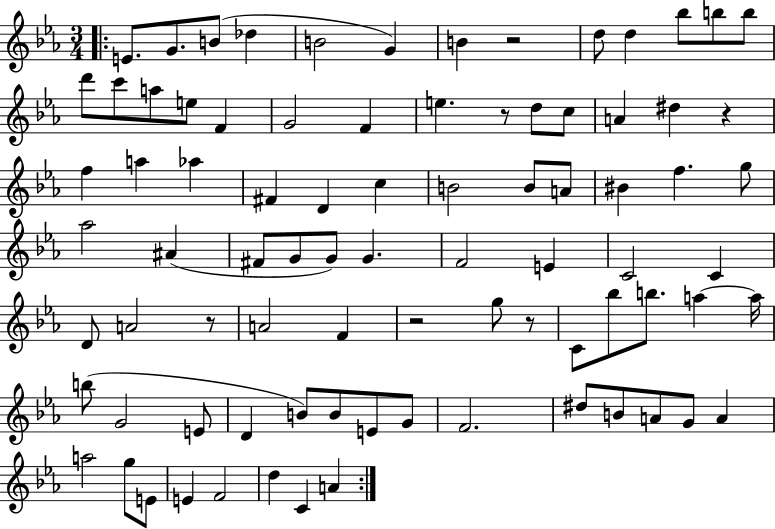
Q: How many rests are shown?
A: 6